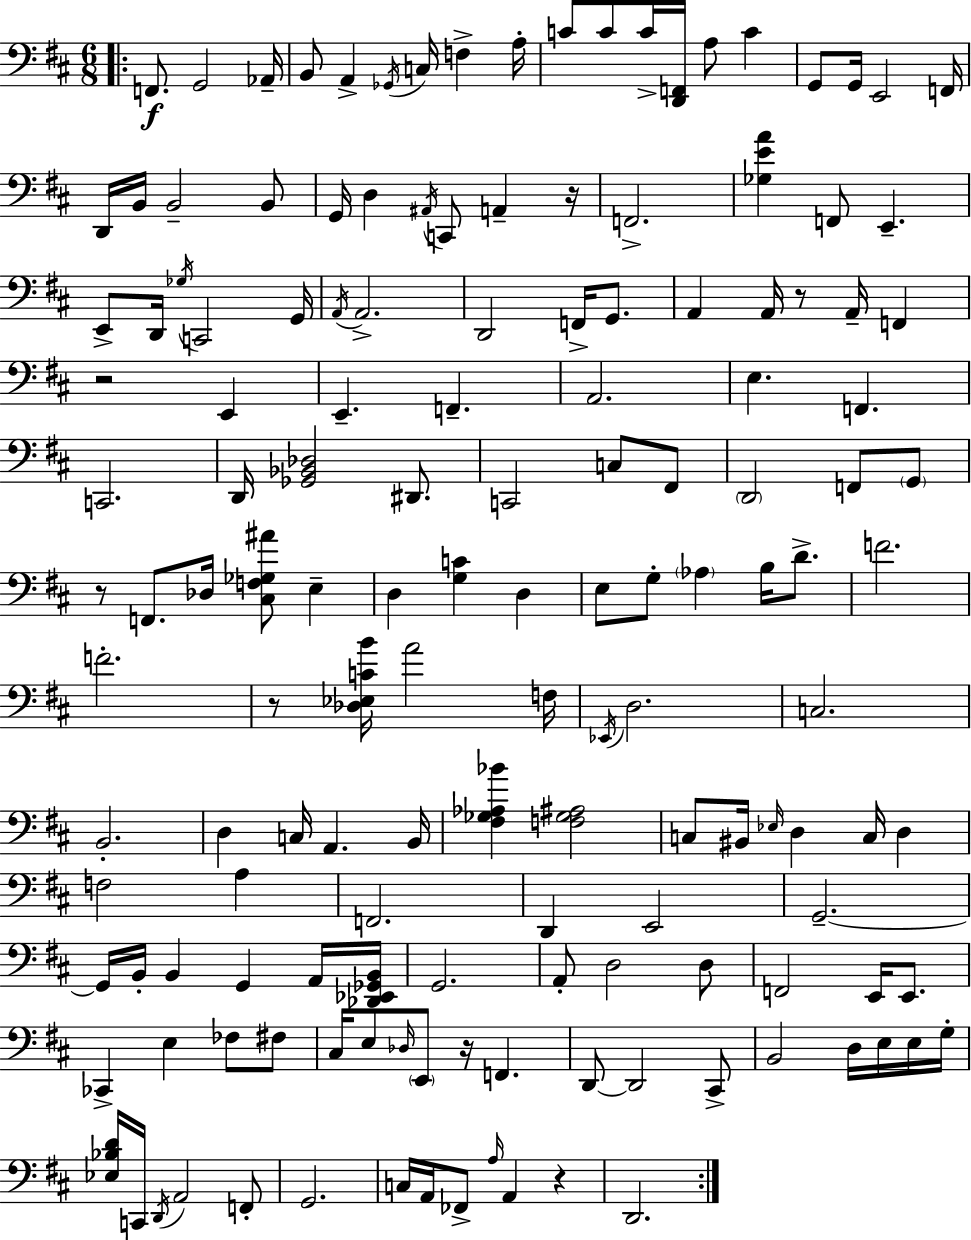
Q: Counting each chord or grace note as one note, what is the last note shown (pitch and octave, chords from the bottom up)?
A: D2